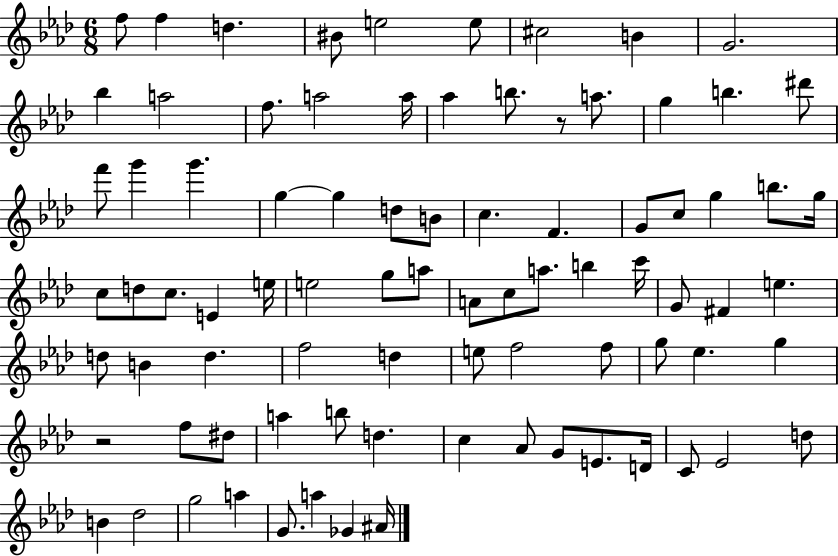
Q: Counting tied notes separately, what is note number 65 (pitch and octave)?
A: B5